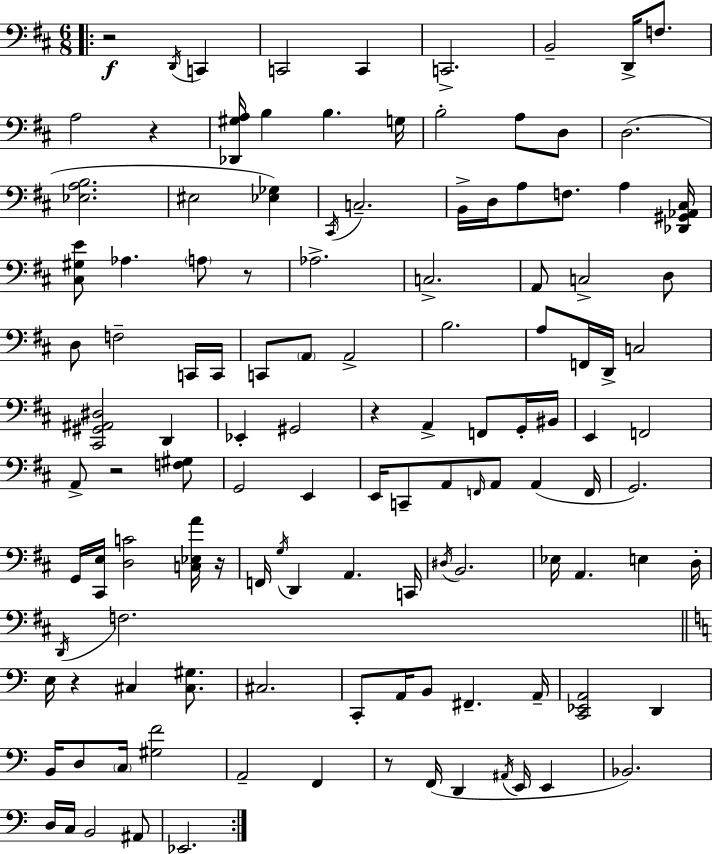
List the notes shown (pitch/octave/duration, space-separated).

R/h {D2/s} C2/q C2/h C2/q C2/h. B2/h D2/s F3/e. A3/h R/q [Db2,G#3,A3]/s B3/q B3/q. G3/s B3/h A3/e D3/e D3/h. [Eb3,A3,B3]/h. E#3/h [Eb3,Gb3]/q {C#2/s} C3/h. B2/s D3/s A3/e F3/e. A3/q [Db2,G#2,Ab2,C#3]/s [C#3,G#3,E4]/e Ab3/q. A3/e R/e Ab3/h. C3/h. A2/e C3/h D3/e D3/e F3/h C2/s C2/s C2/e A2/e A2/h B3/h. A3/e F2/s D2/s C3/h [C#2,G#2,A#2,D#3]/h D2/q Eb2/q G#2/h R/q A2/q F2/e G2/s B#2/s E2/q F2/h A2/e R/h [F3,G#3]/e G2/h E2/q E2/s C2/e A2/e {F2/s} A2/e A2/q F2/s G2/h. G2/s [C#2,E3]/s [D3,C4]/h [C3,Eb3,A4]/s R/s F2/s {G3/s} D2/q A2/q. C2/s {D#3/s} B2/h. Eb3/s A2/q. E3/q D3/s {D2/s} F3/h. E3/s R/q C#3/q [C#3,G#3]/e. C#3/h. C2/e A2/s B2/e F#2/q. A2/s [C2,Eb2,A2]/h D2/q B2/s D3/e C3/s [G#3,F4]/h A2/h F2/q R/e F2/s D2/q {A#2/s} E2/s E2/q Bb2/h. D3/s C3/s B2/h A#2/e Eb2/h.